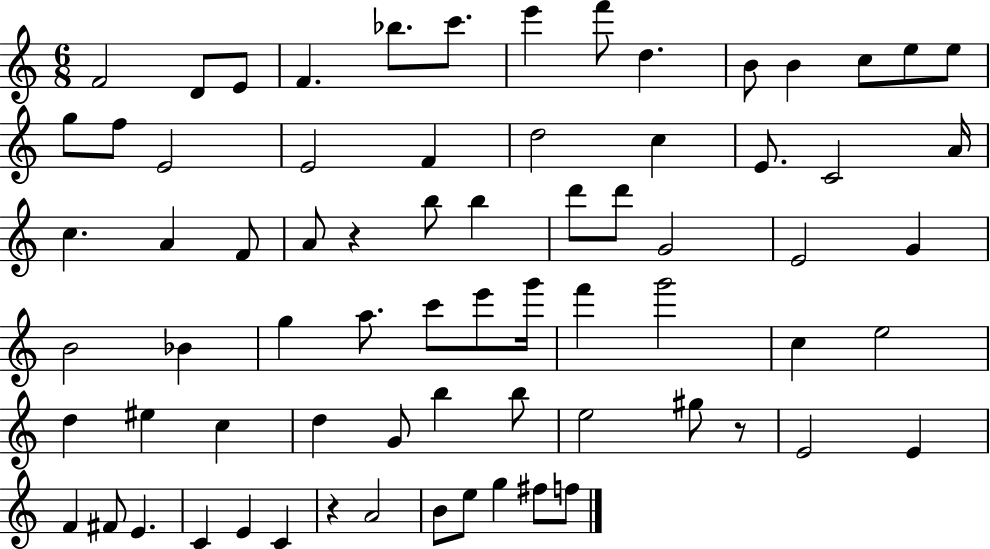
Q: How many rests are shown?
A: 3